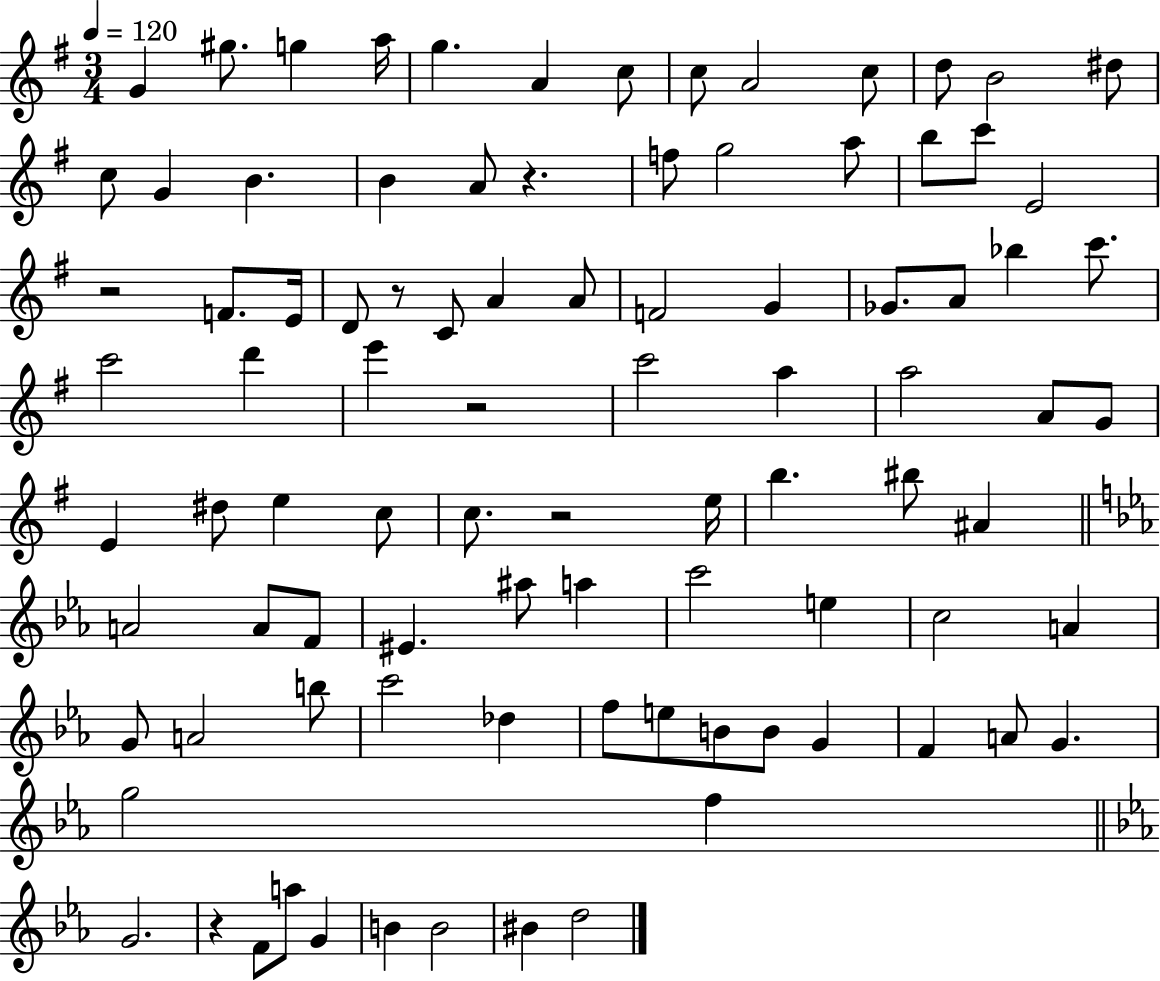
{
  \clef treble
  \numericTimeSignature
  \time 3/4
  \key g \major
  \tempo 4 = 120
  g'4 gis''8. g''4 a''16 | g''4. a'4 c''8 | c''8 a'2 c''8 | d''8 b'2 dis''8 | \break c''8 g'4 b'4. | b'4 a'8 r4. | f''8 g''2 a''8 | b''8 c'''8 e'2 | \break r2 f'8. e'16 | d'8 r8 c'8 a'4 a'8 | f'2 g'4 | ges'8. a'8 bes''4 c'''8. | \break c'''2 d'''4 | e'''4 r2 | c'''2 a''4 | a''2 a'8 g'8 | \break e'4 dis''8 e''4 c''8 | c''8. r2 e''16 | b''4. bis''8 ais'4 | \bar "||" \break \key ees \major a'2 a'8 f'8 | eis'4. ais''8 a''4 | c'''2 e''4 | c''2 a'4 | \break g'8 a'2 b''8 | c'''2 des''4 | f''8 e''8 b'8 b'8 g'4 | f'4 a'8 g'4. | \break g''2 f''4 | \bar "||" \break \key ees \major g'2. | r4 f'8 a''8 g'4 | b'4 b'2 | bis'4 d''2 | \break \bar "|."
}